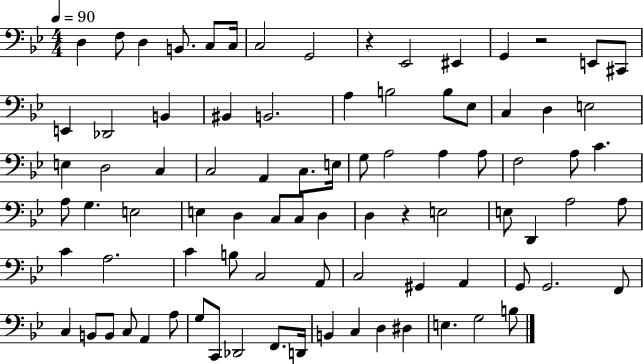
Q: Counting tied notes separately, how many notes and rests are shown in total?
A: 86